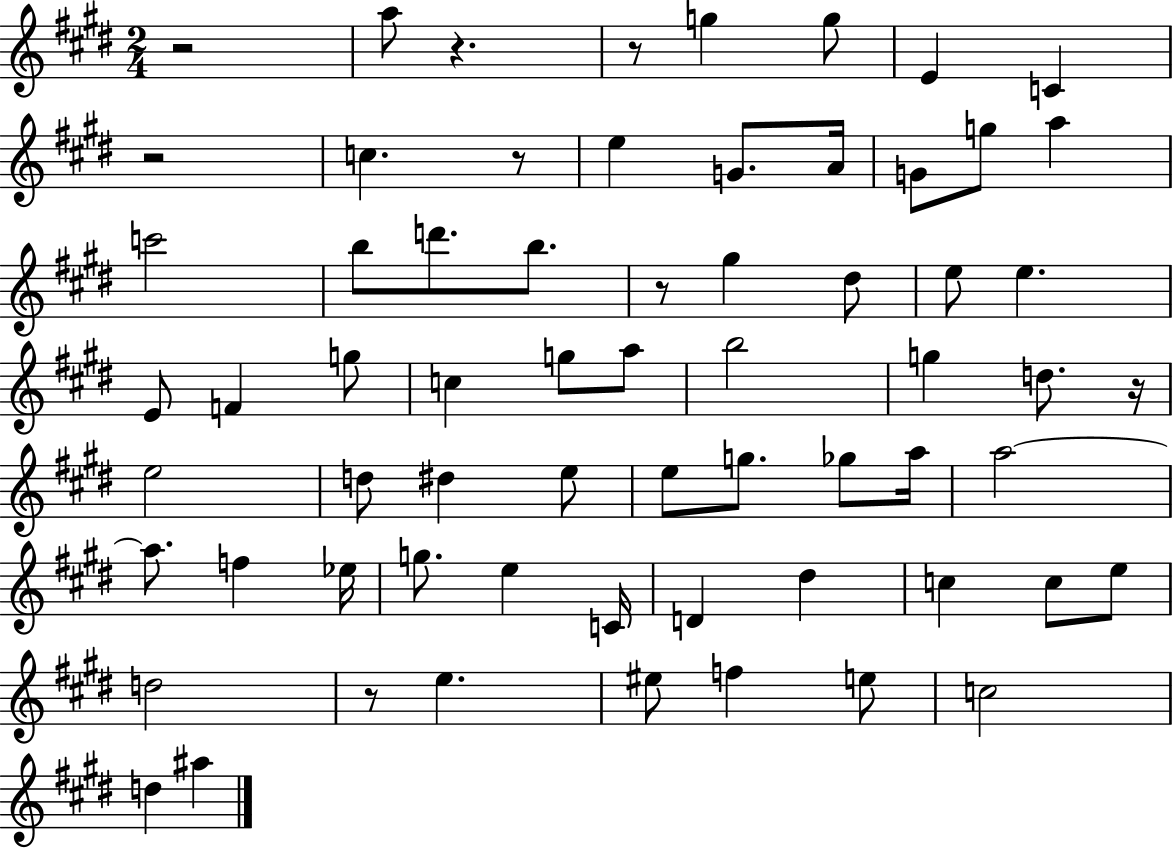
R/h A5/e R/q. R/e G5/q G5/e E4/q C4/q R/h C5/q. R/e E5/q G4/e. A4/s G4/e G5/e A5/q C6/h B5/e D6/e. B5/e. R/e G#5/q D#5/e E5/e E5/q. E4/e F4/q G5/e C5/q G5/e A5/e B5/h G5/q D5/e. R/s E5/h D5/e D#5/q E5/e E5/e G5/e. Gb5/e A5/s A5/h A5/e. F5/q Eb5/s G5/e. E5/q C4/s D4/q D#5/q C5/q C5/e E5/e D5/h R/e E5/q. E#5/e F5/q E5/e C5/h D5/q A#5/q